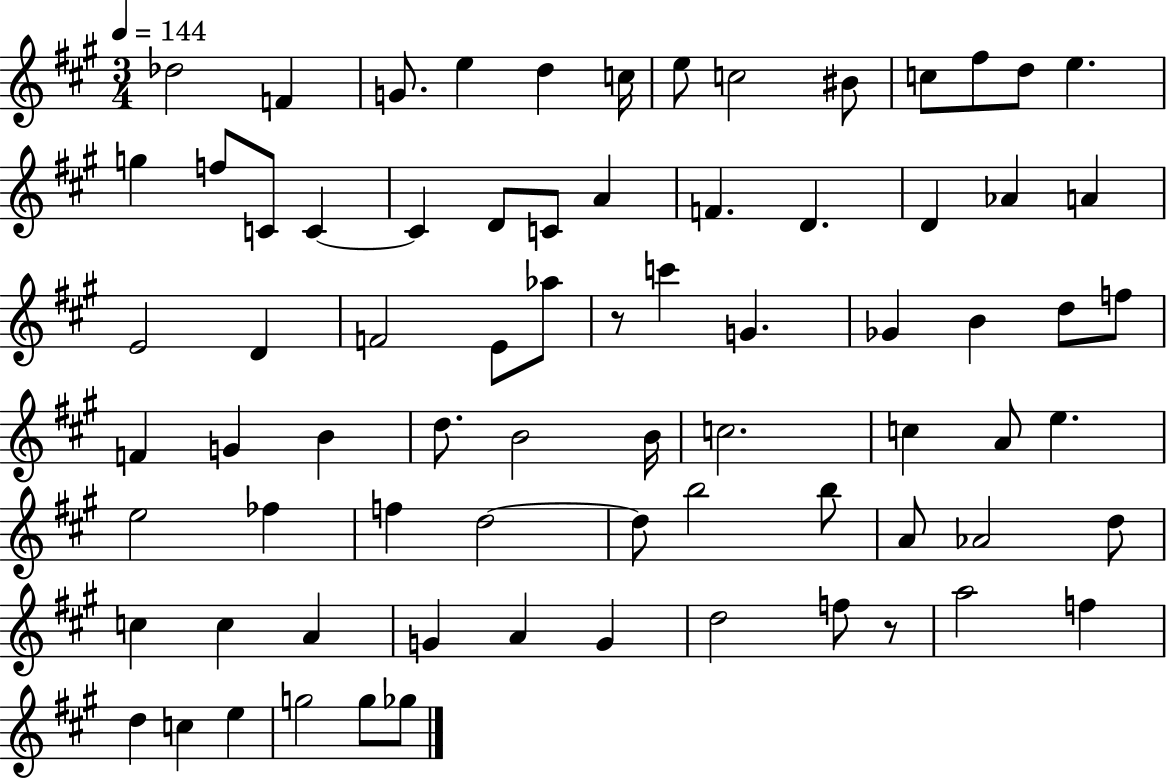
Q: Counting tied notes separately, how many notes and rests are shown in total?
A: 75